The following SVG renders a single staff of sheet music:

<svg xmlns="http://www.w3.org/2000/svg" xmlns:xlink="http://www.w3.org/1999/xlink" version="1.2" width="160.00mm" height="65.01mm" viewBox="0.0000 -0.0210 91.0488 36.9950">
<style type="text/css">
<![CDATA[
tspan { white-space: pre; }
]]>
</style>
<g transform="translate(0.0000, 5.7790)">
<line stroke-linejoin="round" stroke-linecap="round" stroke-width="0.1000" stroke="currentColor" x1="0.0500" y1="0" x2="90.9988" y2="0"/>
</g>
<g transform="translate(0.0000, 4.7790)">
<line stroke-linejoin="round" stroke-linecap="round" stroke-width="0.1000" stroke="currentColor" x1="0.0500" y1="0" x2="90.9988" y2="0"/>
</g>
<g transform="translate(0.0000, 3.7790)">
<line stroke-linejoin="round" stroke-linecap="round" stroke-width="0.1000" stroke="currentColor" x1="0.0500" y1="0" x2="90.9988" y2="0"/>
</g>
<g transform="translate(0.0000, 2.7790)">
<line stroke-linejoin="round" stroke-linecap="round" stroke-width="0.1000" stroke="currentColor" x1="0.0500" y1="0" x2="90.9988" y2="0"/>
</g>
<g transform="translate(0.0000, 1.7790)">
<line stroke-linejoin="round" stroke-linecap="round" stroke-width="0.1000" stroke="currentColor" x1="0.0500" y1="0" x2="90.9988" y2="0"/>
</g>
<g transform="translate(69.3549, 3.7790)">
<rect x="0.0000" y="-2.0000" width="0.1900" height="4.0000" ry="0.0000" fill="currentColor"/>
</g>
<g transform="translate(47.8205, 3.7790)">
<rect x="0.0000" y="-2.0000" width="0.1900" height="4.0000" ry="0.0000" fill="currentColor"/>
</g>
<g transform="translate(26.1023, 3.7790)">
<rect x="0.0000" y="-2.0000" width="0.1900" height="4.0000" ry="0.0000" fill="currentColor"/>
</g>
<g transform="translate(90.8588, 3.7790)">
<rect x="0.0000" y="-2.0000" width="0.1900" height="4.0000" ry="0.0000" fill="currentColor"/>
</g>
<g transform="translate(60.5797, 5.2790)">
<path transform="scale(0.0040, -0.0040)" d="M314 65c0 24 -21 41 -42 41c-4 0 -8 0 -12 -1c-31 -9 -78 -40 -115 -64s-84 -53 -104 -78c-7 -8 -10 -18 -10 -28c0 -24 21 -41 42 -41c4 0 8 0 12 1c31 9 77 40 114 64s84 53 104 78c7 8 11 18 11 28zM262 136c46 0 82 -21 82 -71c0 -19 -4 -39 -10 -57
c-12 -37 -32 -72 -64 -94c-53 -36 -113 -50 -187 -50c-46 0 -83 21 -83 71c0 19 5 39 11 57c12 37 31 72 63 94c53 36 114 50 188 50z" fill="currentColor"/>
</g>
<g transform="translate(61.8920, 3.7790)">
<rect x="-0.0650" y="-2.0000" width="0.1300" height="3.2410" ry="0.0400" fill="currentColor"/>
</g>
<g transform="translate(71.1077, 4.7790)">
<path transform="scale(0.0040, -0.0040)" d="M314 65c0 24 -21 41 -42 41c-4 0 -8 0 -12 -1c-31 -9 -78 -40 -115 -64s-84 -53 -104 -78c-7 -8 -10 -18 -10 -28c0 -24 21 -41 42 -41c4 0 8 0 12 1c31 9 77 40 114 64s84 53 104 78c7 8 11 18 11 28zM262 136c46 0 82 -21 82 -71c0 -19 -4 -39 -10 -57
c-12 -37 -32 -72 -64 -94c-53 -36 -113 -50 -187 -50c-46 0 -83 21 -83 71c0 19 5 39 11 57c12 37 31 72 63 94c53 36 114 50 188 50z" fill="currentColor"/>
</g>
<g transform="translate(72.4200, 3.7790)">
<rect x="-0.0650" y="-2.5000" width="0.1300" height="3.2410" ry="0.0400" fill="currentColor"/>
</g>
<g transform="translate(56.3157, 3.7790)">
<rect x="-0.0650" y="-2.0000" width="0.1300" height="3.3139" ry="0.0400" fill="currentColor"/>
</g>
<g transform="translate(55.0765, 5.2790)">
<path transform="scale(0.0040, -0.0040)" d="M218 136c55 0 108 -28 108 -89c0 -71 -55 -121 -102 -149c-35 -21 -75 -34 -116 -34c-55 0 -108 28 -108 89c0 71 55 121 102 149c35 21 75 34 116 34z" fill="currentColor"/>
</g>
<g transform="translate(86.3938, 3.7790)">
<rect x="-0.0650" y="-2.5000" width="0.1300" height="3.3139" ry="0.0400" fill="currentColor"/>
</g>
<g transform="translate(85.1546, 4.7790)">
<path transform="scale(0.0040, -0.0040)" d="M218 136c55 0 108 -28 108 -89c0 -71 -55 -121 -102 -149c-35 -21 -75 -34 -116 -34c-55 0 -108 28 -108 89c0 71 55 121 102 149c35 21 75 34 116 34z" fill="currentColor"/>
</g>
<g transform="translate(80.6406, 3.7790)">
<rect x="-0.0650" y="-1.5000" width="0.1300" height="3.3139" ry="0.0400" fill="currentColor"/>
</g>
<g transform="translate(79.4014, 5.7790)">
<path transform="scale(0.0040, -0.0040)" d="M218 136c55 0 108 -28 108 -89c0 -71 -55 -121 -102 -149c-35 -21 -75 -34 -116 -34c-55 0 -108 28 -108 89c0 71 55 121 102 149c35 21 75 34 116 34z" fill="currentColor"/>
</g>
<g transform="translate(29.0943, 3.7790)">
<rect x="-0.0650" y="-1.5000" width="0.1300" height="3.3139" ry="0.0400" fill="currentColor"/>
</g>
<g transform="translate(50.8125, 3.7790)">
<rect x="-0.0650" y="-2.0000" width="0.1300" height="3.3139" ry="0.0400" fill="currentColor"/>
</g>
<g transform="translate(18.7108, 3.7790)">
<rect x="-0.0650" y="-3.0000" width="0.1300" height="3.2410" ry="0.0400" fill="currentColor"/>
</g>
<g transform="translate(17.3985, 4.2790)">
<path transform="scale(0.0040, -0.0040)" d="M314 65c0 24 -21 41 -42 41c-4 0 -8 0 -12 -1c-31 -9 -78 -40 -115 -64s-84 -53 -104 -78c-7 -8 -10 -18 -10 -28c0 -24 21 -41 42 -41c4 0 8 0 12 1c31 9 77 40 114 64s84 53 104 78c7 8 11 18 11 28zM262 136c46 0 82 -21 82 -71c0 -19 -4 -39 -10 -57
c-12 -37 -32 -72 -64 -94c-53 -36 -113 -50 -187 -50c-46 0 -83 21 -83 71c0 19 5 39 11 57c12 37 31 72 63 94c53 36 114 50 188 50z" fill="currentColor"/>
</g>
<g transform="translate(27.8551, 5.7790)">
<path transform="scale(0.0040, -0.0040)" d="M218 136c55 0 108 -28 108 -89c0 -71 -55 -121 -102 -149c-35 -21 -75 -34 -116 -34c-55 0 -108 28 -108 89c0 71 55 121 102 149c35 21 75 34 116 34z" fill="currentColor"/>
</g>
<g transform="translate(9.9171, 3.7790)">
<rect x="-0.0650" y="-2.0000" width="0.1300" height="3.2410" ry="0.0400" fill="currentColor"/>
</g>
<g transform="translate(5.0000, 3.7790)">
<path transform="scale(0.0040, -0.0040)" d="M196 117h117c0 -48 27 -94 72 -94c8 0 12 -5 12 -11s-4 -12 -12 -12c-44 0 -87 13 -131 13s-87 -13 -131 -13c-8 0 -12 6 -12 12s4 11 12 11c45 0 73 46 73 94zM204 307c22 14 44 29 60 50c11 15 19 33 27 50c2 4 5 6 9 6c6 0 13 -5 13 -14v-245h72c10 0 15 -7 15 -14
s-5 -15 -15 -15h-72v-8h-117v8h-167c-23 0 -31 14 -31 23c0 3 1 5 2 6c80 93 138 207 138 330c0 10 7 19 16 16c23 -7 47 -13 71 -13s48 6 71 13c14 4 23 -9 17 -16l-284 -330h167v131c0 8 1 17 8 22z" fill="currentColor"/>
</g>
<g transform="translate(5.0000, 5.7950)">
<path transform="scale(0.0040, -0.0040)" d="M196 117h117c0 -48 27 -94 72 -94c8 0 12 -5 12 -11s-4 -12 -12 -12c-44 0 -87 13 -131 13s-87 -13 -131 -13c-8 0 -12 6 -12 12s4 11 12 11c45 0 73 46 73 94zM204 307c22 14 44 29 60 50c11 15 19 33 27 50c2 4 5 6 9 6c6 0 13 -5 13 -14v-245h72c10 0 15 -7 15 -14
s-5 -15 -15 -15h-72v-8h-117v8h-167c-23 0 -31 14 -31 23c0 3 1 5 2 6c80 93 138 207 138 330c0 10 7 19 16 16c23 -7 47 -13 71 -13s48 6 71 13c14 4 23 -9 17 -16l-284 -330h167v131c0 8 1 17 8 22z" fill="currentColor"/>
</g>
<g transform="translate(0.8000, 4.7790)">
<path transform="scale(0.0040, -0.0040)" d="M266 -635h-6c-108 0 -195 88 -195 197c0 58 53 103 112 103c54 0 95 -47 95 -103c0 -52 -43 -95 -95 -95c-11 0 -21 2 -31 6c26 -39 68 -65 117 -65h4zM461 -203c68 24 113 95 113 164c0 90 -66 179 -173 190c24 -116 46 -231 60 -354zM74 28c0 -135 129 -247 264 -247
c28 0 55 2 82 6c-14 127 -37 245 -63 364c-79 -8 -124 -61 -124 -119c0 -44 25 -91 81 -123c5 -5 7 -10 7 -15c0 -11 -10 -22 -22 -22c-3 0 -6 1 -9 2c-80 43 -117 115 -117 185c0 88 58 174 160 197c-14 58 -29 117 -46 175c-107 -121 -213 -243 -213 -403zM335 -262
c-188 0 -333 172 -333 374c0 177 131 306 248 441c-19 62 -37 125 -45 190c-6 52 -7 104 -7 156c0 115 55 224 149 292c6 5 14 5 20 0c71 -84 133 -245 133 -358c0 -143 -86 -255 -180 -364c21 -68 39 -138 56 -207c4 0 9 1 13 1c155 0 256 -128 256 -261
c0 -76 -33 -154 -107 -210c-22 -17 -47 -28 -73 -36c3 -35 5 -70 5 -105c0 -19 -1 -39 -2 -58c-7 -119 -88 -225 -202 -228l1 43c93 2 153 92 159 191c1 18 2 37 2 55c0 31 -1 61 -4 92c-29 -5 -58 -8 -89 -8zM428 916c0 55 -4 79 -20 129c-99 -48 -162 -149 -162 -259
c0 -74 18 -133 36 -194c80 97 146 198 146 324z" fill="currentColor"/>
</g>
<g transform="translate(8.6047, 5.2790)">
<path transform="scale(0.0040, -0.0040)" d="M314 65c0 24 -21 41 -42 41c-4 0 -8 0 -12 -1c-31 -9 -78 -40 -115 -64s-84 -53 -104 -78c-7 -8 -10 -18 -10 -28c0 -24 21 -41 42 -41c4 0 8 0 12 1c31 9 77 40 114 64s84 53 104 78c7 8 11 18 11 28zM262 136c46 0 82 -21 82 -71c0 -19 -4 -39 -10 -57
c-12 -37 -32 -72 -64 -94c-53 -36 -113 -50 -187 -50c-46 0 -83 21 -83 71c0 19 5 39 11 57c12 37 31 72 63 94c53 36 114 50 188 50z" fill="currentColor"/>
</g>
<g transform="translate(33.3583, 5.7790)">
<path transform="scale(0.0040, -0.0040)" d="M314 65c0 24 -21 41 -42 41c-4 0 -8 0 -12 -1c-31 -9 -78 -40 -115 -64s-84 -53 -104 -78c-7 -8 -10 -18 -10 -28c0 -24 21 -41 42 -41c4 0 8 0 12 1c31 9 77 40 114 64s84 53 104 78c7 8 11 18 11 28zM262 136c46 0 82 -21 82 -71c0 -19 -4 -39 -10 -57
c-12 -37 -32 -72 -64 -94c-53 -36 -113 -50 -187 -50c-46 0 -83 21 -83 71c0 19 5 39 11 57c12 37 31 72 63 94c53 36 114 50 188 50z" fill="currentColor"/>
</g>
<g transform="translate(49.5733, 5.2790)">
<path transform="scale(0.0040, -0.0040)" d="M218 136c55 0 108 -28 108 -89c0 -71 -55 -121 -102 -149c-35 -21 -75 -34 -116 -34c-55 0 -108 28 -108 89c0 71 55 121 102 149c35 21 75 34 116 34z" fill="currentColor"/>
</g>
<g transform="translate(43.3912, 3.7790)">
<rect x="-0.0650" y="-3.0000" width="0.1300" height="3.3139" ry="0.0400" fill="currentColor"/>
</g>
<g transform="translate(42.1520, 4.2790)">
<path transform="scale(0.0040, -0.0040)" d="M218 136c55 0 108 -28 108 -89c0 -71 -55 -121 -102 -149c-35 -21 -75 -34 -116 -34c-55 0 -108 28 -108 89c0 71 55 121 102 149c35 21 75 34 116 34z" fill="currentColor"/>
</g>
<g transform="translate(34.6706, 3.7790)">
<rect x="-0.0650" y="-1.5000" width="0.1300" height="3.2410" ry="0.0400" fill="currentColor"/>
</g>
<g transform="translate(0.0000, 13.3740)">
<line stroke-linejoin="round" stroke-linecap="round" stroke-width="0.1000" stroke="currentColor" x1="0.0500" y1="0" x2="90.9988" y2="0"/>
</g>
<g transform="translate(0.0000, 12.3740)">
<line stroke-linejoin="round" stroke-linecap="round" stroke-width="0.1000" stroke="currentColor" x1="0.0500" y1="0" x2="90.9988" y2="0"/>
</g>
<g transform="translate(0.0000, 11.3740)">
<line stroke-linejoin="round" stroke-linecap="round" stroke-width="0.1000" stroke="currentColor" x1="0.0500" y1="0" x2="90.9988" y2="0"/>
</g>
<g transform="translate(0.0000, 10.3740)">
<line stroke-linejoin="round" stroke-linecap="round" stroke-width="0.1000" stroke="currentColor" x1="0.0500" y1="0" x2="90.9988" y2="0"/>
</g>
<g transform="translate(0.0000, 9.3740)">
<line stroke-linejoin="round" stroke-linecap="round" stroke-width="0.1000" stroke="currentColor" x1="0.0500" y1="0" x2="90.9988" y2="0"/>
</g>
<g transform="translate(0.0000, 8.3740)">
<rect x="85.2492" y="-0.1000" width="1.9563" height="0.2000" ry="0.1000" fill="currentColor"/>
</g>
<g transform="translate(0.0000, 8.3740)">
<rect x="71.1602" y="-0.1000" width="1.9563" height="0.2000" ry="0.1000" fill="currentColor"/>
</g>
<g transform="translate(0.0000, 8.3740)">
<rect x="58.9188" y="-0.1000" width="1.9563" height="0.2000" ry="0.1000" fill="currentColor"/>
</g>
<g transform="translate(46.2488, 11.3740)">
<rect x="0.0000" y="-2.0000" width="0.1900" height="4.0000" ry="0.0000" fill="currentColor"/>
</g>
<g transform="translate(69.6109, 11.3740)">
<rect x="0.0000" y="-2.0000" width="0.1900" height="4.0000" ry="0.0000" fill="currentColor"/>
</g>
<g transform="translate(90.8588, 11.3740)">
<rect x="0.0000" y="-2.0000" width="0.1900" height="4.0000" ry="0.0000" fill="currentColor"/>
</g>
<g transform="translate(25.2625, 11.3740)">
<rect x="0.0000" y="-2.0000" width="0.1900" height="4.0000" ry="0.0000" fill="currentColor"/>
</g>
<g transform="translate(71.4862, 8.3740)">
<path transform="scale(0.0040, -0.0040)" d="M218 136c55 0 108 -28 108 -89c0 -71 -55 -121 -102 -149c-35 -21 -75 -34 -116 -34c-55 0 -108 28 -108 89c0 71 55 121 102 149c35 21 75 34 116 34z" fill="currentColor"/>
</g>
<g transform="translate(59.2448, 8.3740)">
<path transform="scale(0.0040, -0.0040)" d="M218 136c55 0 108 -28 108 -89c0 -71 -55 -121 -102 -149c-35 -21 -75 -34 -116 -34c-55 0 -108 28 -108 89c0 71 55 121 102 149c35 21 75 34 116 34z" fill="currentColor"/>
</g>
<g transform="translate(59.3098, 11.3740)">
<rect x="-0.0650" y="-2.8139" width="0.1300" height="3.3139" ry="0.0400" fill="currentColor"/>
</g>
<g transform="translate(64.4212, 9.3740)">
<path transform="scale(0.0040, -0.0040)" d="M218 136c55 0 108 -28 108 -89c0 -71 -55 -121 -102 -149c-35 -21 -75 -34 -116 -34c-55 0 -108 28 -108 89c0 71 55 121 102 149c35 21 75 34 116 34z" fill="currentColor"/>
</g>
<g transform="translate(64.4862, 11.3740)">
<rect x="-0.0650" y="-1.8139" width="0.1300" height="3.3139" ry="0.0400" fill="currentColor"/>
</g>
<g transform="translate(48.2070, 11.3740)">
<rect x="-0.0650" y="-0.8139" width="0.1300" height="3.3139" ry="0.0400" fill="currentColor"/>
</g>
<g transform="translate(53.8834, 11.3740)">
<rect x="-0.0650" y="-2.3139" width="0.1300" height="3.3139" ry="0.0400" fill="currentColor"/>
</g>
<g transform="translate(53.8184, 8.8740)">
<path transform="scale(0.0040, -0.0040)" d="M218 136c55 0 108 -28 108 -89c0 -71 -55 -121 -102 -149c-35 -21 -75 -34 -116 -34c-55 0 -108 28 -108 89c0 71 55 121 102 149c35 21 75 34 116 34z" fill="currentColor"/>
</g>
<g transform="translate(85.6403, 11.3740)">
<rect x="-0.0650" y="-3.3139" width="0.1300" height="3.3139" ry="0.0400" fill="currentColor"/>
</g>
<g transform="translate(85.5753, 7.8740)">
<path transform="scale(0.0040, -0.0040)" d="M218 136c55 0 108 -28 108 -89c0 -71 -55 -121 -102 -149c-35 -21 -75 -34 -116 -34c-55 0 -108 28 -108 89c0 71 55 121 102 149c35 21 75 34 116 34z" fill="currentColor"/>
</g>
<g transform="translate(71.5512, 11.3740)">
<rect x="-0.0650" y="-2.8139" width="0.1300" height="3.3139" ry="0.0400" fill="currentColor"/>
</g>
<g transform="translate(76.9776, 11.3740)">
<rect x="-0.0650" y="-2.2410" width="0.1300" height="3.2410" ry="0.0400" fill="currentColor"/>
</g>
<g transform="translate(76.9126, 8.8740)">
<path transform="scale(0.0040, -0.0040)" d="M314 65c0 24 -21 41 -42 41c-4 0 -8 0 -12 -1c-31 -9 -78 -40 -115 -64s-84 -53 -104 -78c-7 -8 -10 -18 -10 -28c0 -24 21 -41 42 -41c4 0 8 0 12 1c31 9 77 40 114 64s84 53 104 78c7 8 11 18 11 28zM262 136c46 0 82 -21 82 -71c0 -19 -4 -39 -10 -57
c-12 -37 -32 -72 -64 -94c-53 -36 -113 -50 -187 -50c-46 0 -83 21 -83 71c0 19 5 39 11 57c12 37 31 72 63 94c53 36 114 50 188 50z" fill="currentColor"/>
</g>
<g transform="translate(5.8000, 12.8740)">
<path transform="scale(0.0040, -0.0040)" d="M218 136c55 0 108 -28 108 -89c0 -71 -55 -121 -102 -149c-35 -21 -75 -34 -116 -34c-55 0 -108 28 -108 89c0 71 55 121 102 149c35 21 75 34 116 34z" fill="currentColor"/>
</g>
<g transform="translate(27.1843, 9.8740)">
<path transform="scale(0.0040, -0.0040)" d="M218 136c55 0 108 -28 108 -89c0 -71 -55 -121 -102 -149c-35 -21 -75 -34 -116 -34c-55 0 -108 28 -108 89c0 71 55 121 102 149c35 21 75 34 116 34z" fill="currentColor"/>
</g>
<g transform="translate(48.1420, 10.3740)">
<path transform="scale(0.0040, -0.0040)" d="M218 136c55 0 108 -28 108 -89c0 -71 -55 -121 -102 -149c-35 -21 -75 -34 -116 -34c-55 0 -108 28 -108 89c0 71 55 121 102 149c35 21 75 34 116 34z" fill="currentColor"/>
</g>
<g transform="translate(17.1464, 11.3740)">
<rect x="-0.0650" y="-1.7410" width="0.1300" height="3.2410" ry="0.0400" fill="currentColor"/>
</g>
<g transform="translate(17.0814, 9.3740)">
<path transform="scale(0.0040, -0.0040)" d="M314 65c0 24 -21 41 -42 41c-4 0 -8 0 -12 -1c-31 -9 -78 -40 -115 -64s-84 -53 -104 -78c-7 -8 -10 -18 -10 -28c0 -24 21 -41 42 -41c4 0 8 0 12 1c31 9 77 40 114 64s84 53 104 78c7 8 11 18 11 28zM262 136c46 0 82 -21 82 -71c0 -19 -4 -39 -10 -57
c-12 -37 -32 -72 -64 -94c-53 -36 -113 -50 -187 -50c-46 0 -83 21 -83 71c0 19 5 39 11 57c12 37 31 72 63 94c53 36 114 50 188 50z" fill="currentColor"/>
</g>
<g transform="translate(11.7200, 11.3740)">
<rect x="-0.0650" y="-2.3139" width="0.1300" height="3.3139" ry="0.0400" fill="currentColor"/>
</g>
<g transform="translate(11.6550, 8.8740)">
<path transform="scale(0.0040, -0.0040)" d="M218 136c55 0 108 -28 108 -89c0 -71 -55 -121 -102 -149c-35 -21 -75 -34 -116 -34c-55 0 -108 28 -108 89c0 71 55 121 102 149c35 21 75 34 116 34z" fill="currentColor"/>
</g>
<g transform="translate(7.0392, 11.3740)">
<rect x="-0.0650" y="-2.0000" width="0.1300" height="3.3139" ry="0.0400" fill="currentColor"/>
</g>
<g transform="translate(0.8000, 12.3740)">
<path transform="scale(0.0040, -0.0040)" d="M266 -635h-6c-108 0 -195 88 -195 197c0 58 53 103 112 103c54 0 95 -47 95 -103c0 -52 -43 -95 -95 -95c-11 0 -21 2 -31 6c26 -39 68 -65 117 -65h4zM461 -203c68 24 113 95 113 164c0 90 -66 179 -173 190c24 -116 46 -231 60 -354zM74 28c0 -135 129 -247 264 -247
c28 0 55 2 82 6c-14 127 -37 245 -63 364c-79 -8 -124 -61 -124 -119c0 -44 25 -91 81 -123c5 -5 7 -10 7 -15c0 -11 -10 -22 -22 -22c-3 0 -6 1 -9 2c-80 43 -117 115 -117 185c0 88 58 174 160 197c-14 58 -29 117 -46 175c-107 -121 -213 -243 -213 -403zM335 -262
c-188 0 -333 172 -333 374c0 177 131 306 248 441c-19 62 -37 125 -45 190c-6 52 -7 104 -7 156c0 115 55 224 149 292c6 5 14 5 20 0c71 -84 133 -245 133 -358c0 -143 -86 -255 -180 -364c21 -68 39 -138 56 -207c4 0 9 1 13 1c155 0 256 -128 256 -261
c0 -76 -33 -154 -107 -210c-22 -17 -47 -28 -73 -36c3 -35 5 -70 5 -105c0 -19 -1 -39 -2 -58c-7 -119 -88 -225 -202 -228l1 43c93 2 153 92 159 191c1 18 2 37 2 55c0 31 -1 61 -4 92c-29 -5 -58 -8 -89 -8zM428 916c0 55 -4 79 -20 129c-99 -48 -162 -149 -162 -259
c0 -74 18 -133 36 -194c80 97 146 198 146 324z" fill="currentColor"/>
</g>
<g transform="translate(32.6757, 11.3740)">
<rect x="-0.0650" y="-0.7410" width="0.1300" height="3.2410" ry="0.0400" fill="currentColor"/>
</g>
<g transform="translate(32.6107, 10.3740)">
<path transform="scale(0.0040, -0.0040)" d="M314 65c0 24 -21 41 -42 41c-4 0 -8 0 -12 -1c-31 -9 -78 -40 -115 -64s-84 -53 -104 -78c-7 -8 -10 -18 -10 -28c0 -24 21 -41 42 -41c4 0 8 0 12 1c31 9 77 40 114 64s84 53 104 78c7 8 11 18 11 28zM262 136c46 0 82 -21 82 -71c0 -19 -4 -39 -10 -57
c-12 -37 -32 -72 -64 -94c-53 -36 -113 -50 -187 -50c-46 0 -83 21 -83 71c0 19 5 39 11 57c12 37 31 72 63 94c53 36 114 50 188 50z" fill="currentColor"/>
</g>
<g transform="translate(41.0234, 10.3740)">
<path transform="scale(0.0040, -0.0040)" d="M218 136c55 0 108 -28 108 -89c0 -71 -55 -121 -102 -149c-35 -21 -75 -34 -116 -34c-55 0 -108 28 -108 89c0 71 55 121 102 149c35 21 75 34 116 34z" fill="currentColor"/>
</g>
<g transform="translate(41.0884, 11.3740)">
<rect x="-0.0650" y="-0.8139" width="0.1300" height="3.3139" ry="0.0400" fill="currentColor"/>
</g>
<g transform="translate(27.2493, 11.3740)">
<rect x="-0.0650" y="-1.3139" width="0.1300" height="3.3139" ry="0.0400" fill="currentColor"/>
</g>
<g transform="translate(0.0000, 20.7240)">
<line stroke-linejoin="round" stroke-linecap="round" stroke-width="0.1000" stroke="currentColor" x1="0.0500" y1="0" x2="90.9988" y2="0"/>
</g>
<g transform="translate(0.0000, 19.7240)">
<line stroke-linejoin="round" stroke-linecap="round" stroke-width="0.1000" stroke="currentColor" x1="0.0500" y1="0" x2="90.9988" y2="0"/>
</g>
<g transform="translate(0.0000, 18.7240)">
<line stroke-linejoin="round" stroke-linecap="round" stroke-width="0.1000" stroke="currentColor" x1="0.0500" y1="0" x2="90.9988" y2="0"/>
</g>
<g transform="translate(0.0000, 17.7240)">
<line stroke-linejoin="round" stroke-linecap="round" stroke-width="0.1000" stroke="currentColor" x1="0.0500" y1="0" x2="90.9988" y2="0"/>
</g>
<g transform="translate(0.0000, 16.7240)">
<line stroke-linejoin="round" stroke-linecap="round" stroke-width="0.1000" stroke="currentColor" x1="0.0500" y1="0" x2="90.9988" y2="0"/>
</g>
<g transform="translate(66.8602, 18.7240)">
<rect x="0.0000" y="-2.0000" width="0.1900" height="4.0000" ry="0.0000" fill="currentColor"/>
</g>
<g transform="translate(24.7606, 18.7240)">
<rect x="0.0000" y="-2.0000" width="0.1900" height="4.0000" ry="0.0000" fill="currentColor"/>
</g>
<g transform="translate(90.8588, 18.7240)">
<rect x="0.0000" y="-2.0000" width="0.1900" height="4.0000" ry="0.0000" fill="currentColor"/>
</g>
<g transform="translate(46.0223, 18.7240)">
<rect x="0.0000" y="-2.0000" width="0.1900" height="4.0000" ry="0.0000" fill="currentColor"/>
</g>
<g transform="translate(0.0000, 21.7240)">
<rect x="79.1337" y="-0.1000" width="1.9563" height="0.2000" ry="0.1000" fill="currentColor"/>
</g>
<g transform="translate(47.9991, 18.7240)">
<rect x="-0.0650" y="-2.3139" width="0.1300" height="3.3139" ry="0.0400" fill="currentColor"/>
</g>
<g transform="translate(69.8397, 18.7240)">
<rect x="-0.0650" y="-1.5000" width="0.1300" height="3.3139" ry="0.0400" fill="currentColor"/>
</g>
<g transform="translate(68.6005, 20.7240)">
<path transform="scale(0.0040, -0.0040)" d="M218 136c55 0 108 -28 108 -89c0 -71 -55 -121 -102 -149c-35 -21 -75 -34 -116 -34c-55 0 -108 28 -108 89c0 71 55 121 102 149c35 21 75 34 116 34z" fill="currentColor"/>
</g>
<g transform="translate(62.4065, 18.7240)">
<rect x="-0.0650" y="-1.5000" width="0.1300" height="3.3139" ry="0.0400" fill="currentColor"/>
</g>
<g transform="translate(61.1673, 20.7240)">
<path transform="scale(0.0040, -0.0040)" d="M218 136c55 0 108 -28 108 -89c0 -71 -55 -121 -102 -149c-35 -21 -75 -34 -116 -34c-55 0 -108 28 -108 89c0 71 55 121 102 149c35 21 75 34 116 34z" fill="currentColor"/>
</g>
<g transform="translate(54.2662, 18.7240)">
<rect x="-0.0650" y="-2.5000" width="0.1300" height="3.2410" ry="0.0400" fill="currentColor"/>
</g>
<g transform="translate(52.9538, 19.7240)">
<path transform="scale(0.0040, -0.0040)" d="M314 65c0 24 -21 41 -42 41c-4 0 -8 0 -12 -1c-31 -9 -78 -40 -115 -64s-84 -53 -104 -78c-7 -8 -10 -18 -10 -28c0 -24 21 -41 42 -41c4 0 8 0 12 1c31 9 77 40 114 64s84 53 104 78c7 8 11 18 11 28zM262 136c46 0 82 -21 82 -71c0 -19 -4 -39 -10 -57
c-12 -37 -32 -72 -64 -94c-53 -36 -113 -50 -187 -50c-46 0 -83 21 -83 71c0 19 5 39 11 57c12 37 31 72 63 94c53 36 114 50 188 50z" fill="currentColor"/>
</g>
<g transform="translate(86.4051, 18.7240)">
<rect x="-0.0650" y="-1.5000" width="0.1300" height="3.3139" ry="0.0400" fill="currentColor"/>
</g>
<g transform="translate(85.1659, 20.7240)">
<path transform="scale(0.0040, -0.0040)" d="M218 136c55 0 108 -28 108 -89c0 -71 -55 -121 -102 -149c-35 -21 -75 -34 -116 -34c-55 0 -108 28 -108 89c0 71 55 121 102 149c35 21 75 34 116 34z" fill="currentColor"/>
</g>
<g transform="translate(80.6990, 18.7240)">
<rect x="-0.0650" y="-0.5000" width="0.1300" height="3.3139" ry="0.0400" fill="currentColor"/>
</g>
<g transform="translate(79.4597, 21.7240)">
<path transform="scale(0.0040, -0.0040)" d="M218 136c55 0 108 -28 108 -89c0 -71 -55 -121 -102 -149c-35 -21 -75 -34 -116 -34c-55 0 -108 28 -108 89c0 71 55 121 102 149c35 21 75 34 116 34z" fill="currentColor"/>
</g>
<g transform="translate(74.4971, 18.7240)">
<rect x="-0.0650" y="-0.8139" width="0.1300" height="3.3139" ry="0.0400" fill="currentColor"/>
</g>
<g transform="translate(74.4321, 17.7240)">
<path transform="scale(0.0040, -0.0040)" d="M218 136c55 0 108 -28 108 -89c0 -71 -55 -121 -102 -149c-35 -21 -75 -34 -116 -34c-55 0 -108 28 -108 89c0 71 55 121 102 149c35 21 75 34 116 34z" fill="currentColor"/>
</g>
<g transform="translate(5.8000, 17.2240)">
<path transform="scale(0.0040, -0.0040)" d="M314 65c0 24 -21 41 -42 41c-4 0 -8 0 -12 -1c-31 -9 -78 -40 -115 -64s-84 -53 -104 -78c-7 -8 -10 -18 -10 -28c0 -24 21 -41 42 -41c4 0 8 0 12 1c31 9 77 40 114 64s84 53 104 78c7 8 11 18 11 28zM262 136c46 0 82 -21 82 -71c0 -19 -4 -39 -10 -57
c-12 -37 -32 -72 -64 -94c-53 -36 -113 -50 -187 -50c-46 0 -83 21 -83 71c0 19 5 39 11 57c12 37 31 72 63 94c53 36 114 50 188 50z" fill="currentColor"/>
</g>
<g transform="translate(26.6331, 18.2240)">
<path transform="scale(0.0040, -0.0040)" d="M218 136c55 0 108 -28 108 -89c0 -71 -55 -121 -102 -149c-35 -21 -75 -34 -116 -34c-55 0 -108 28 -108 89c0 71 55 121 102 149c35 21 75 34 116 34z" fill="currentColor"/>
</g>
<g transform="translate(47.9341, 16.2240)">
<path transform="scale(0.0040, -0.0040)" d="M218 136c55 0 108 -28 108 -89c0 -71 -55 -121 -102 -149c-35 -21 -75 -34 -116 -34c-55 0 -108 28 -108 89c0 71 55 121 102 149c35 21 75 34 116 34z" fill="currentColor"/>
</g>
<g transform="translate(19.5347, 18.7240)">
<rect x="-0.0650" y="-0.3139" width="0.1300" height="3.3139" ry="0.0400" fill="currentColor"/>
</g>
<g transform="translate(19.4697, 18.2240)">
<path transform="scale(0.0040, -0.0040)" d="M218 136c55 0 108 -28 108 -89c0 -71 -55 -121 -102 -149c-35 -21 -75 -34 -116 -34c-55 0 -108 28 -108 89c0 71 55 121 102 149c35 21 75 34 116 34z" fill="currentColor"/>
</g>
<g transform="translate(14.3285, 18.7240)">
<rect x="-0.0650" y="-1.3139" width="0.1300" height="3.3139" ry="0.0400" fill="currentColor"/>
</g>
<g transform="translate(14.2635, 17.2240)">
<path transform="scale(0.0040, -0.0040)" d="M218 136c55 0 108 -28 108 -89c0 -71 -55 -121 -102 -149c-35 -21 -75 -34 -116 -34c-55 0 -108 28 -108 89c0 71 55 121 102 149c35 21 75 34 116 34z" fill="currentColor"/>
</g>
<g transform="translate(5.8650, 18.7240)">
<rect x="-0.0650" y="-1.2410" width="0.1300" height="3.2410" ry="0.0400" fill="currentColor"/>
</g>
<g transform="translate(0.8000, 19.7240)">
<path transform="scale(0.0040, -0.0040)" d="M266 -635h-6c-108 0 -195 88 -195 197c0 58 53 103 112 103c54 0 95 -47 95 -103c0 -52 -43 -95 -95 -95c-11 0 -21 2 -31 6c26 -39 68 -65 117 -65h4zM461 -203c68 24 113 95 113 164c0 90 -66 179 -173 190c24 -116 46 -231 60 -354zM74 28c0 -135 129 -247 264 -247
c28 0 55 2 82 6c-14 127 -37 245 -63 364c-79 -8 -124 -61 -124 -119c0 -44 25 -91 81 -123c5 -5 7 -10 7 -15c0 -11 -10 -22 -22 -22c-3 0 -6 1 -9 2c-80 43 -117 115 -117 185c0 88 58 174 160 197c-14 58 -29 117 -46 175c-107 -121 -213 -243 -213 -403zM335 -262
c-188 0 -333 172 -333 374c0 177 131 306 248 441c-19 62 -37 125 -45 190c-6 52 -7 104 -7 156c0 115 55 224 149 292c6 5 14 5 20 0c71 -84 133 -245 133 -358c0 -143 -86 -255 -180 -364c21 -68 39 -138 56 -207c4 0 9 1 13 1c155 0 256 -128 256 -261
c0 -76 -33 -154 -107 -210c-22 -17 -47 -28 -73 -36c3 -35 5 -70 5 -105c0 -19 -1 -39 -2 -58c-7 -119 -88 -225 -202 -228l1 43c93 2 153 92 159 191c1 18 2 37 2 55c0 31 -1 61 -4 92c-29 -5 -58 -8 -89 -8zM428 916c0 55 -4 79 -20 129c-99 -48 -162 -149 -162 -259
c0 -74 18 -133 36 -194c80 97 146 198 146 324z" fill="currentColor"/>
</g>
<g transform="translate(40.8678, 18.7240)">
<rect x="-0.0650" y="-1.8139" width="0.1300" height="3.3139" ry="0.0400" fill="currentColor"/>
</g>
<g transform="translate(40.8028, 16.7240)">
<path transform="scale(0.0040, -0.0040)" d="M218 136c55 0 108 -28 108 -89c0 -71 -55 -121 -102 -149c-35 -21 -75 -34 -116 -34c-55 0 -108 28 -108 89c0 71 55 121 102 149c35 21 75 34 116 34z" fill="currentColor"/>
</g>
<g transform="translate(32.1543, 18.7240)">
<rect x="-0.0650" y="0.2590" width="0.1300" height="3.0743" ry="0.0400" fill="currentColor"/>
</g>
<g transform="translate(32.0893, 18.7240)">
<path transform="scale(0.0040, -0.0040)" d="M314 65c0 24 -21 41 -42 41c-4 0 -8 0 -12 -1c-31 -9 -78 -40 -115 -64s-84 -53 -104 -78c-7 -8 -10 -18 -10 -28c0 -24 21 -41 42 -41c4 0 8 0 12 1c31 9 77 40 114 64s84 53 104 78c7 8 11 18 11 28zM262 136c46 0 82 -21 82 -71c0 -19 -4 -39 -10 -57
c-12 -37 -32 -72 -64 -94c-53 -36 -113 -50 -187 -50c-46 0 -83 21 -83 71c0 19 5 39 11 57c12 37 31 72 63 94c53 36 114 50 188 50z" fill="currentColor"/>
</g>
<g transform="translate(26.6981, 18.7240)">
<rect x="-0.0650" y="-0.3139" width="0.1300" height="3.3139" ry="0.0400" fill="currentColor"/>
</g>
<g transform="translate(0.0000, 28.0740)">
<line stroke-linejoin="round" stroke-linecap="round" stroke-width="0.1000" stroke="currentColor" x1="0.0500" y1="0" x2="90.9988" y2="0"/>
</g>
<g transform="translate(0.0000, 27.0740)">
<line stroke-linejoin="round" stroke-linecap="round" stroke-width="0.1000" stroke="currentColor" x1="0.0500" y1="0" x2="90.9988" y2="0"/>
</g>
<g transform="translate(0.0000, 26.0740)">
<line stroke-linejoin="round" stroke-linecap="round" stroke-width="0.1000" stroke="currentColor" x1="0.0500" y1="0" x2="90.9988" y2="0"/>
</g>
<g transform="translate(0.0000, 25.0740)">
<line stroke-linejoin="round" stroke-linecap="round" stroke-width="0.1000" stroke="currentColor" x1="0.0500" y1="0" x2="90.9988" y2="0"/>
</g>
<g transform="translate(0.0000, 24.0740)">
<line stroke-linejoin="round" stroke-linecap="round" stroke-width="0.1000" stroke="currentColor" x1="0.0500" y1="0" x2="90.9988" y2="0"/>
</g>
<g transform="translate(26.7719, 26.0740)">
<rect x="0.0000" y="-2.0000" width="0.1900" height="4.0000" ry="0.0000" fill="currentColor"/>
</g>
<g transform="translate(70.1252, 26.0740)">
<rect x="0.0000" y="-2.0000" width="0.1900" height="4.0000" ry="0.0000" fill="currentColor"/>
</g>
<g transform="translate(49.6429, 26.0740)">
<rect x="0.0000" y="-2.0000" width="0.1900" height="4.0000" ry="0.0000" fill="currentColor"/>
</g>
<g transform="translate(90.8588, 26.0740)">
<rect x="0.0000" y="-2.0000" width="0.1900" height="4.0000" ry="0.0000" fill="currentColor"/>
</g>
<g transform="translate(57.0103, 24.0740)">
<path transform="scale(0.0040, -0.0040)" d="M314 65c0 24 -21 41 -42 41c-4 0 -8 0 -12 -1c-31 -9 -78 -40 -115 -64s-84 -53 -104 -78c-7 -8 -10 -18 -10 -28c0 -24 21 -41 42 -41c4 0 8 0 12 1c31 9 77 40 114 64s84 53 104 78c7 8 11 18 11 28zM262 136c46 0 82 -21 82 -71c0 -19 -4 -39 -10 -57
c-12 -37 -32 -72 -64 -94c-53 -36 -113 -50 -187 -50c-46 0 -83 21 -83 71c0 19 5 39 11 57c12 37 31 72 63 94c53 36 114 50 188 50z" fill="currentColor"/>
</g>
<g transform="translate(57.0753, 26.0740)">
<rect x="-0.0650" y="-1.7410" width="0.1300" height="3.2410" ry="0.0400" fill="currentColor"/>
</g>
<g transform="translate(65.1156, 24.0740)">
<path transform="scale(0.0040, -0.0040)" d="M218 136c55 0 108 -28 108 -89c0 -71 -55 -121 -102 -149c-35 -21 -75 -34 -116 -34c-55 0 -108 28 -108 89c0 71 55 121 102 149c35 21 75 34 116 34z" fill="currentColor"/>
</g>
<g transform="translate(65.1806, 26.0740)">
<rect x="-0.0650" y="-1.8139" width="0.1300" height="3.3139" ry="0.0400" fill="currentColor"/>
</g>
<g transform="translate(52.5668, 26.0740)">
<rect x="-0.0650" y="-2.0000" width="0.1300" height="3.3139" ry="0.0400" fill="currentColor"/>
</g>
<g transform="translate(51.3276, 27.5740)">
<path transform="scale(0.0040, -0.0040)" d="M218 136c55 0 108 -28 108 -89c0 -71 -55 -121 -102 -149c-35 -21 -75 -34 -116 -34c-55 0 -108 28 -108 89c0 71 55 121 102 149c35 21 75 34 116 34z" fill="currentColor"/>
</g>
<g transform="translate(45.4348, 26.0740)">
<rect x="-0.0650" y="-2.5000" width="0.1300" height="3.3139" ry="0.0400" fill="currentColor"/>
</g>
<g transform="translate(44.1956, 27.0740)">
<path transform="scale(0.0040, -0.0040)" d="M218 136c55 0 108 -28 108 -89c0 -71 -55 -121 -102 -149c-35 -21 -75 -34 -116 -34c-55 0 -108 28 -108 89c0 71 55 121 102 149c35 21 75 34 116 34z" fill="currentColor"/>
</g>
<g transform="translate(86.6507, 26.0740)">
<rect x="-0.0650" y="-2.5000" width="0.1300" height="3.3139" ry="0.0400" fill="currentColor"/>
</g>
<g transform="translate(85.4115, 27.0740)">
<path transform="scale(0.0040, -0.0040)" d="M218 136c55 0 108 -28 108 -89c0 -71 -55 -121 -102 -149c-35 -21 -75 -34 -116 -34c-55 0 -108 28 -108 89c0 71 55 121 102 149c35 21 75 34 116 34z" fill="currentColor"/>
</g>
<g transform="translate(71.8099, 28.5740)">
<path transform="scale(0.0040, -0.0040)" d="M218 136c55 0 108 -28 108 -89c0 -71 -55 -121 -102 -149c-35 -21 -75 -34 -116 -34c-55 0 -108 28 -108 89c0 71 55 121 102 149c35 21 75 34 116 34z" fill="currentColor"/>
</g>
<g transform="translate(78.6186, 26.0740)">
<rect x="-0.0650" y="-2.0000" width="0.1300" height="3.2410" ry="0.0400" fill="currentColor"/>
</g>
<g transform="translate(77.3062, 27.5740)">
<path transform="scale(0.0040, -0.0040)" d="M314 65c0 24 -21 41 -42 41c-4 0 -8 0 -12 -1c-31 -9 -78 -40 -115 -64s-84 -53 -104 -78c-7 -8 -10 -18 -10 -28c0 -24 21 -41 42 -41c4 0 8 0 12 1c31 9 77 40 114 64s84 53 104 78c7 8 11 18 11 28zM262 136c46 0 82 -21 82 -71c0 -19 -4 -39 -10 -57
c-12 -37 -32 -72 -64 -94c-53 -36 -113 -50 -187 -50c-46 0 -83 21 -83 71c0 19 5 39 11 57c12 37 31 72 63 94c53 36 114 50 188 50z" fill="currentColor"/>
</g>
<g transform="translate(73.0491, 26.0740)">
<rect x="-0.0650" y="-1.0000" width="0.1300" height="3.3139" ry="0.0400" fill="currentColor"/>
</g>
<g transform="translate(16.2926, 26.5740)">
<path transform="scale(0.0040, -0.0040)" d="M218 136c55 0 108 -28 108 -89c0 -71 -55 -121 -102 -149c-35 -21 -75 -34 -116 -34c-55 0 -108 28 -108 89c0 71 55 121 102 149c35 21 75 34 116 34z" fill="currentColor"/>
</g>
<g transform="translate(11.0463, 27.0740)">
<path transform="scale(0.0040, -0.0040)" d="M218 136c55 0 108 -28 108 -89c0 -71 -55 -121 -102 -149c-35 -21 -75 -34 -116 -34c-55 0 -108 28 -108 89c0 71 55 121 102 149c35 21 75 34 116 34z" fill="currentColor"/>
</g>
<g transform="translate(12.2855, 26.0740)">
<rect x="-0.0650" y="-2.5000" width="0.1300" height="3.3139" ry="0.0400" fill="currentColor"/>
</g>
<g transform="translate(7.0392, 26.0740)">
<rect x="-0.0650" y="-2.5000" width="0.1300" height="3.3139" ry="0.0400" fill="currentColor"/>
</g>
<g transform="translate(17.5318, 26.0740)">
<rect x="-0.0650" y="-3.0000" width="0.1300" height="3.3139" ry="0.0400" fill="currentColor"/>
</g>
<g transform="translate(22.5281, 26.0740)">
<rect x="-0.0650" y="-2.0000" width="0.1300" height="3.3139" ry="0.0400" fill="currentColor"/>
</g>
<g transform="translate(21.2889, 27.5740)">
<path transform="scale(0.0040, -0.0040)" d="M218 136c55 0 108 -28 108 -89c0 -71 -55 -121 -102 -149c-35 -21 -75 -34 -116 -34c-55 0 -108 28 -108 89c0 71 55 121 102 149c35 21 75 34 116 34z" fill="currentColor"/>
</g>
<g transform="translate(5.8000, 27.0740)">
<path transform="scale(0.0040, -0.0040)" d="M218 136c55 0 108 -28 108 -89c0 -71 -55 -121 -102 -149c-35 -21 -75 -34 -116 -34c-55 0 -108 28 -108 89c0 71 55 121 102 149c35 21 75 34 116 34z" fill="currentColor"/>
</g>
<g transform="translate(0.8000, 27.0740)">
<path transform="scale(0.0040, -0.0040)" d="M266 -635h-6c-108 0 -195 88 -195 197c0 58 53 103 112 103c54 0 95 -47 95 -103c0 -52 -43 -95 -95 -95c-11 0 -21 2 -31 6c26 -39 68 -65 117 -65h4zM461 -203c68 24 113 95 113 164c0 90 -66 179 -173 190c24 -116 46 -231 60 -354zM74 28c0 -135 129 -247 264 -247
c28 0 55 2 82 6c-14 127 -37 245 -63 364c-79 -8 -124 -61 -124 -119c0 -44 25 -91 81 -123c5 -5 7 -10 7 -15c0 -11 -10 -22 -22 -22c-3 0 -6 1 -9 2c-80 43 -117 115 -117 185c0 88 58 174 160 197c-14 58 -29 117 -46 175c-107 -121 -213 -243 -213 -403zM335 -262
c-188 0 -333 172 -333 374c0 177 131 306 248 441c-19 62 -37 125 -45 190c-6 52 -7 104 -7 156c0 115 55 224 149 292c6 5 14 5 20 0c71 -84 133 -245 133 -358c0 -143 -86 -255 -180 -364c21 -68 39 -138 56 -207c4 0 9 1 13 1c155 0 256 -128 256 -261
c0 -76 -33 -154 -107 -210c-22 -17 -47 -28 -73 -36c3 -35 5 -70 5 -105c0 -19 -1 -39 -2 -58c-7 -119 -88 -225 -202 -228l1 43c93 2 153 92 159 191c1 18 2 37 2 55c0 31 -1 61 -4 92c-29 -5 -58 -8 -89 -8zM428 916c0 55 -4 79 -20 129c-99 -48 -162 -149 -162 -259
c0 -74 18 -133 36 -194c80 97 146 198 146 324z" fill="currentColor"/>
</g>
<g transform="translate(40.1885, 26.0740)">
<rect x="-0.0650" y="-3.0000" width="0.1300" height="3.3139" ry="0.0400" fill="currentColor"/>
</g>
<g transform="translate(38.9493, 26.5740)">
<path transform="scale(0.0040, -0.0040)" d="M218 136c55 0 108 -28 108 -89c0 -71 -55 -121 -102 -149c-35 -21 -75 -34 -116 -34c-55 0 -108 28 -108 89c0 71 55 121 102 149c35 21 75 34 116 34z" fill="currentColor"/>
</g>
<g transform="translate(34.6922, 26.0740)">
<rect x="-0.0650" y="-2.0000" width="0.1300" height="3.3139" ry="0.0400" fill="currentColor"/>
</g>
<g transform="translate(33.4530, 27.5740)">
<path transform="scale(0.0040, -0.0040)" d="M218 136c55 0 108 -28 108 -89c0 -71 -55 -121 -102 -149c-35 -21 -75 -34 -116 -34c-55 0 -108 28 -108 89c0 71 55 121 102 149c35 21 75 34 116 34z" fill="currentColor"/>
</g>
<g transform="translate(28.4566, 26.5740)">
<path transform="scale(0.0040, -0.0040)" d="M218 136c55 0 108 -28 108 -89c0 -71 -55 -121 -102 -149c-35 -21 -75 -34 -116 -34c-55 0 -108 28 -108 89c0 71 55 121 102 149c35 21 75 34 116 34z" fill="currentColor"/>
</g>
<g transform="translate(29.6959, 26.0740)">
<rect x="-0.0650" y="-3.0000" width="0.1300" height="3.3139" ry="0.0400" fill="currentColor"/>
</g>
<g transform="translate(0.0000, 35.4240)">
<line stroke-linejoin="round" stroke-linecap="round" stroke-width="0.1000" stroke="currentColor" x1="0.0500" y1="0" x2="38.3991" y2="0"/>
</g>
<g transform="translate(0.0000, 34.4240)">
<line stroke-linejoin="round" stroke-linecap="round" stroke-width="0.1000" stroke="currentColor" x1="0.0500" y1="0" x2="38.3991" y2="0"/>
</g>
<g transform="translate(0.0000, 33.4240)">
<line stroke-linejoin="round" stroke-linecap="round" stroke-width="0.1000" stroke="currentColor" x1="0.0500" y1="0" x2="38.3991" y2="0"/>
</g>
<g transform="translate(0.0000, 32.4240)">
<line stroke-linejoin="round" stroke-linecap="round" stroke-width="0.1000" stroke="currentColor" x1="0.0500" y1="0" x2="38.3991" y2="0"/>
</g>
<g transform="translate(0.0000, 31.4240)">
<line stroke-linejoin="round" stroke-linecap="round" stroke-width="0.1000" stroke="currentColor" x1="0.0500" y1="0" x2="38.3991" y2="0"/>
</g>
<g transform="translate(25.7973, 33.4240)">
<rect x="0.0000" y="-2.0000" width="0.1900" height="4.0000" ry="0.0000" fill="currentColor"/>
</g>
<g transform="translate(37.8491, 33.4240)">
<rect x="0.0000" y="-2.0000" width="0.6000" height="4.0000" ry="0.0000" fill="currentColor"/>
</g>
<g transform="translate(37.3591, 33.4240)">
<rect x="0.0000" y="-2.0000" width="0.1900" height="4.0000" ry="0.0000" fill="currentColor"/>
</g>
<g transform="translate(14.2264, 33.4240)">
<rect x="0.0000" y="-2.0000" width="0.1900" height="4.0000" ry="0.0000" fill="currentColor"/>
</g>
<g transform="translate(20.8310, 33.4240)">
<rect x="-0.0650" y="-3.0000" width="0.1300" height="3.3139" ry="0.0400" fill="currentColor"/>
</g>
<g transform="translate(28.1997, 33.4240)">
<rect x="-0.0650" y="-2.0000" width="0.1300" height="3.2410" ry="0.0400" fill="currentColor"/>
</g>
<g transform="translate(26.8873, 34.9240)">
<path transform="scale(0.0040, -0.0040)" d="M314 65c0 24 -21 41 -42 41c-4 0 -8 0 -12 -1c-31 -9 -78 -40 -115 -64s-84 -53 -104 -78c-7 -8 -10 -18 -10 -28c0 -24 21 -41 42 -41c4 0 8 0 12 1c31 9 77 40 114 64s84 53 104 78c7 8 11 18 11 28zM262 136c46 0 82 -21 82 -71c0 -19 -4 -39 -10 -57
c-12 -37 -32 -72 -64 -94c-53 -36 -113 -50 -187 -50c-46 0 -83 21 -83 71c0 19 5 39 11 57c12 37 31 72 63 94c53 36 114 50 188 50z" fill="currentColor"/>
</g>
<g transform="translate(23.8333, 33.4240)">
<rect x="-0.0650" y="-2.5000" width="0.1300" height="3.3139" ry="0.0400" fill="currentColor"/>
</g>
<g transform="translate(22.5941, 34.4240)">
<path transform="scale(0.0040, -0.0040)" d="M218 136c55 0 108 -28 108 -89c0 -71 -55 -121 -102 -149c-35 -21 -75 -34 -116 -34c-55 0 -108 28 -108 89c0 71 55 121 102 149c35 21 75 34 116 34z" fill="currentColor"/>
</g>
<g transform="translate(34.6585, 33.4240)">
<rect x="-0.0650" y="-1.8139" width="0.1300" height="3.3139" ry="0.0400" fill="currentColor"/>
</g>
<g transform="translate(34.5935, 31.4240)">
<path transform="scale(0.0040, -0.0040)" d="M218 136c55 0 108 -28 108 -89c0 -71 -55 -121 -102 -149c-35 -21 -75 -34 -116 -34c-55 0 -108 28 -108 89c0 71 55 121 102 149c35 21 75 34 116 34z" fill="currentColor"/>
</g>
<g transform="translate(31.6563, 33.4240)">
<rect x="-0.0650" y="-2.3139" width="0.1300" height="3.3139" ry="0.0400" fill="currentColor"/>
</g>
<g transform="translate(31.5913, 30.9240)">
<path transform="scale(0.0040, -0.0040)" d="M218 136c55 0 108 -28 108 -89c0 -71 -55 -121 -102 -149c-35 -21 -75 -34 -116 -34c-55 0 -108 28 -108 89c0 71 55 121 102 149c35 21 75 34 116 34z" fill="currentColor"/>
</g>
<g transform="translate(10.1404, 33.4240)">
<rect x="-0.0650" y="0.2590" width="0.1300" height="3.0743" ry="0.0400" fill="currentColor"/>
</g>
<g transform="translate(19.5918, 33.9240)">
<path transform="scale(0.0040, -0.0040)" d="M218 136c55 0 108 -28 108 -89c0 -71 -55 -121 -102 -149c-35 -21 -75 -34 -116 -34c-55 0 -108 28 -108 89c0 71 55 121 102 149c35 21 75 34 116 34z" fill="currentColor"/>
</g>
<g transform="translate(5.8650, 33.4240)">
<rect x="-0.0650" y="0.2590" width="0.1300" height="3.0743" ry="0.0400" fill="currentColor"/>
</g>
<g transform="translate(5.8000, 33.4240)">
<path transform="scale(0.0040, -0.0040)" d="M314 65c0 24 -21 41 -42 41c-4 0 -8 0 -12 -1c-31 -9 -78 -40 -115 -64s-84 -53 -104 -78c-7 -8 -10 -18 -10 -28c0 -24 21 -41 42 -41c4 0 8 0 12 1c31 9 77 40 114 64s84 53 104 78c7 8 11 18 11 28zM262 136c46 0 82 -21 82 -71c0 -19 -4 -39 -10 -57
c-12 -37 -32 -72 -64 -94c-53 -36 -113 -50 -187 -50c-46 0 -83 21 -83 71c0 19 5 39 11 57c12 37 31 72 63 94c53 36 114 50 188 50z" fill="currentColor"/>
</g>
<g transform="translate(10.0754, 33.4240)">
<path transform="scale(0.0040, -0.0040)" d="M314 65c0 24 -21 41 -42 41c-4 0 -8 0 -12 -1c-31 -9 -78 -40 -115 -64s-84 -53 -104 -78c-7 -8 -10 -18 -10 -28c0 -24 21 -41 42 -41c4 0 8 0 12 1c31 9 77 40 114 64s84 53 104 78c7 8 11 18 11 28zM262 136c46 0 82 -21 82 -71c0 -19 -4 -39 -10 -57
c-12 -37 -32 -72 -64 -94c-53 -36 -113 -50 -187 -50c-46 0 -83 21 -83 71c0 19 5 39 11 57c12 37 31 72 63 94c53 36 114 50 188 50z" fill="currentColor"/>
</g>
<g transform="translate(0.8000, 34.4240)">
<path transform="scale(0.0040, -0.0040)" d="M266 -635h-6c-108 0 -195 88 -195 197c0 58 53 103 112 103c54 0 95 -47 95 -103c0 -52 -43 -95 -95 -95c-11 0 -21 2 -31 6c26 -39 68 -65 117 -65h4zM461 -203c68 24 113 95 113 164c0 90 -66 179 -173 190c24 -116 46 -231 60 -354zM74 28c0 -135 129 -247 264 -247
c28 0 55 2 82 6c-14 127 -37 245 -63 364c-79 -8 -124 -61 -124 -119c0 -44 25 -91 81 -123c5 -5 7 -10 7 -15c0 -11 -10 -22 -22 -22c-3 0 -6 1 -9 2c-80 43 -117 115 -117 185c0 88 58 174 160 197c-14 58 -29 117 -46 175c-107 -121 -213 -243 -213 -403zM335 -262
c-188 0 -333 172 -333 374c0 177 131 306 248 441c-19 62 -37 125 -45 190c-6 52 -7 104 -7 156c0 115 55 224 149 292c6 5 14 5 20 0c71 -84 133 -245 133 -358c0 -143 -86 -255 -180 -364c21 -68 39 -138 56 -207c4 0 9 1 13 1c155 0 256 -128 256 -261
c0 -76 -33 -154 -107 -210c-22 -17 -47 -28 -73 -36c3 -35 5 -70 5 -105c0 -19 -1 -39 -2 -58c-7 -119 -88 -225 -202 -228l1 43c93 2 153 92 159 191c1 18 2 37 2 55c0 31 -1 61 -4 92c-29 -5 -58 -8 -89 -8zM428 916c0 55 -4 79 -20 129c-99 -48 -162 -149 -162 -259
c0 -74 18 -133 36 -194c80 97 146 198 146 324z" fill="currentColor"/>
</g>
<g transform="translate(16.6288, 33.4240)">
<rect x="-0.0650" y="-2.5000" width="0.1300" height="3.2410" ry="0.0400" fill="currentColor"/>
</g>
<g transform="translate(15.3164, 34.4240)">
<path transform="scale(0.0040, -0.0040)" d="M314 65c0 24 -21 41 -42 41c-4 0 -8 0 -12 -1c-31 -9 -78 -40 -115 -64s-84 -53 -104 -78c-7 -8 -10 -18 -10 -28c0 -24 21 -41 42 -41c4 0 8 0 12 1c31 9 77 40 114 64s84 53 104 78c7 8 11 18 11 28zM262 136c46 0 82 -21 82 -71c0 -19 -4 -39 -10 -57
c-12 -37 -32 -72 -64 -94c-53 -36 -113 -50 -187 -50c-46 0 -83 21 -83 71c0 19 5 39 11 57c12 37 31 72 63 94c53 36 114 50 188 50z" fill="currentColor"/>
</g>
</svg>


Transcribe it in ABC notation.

X:1
T:
M:4/4
L:1/8
K:C
F4 A4 | E2 E4 A2 | F2 F2 F4 | G4 E2 G2 |
F2 g2 f4 | e2 d4 d2 | d2 g2 a2 f2 | a2 g4 b2 |
e4 e2 c2 | c2 B4 f2 | g2 G4 E2 | E2 d2 C2 E2 |
G2 G2 A2 F2 | A2 F2 A2 G2 | F2 f4 f2 | D2 F4 G2 |
B4 B4 | G4 A2 G2 | F4 g2 f2 |]